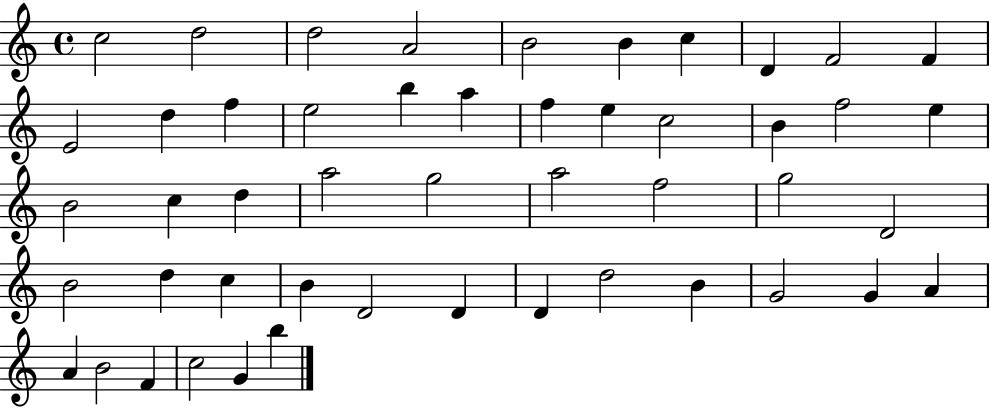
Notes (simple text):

C5/h D5/h D5/h A4/h B4/h B4/q C5/q D4/q F4/h F4/q E4/h D5/q F5/q E5/h B5/q A5/q F5/q E5/q C5/h B4/q F5/h E5/q B4/h C5/q D5/q A5/h G5/h A5/h F5/h G5/h D4/h B4/h D5/q C5/q B4/q D4/h D4/q D4/q D5/h B4/q G4/h G4/q A4/q A4/q B4/h F4/q C5/h G4/q B5/q